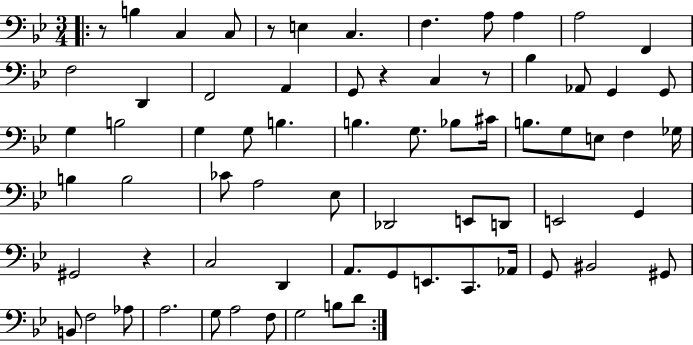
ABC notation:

X:1
T:
M:3/4
L:1/8
K:Bb clef=bass
|: z =B,2 C,2 C, | z =E,2 C,3 | F,3 A, A,2 | A,4 F,,2 |
F,4 D,,2 | F,,4 A,,2 | G,, z2 C,2 z | B,2 _A,, G,,2 G,, |
G,2 =B,4 | G,2 G, =B,3 | =B,3 G,3/2 _B, ^C/2 | =B,3/2 G, =E, F,2 _G,/2 |
=B,2 =B,4 | _C A,4 E, | _D,,4 =E,, =D,, | =E,,4 G,,2 |
^G,,4 z2 | C,4 D,,2 | A,,3/2 G,, =E,,3/2 C,,3/2 _A,,/2 | G,, ^B,,4 ^G,, |
=B,, F,4 _A, | A,6 | G, A,4 F, | G,4 =B, D :|